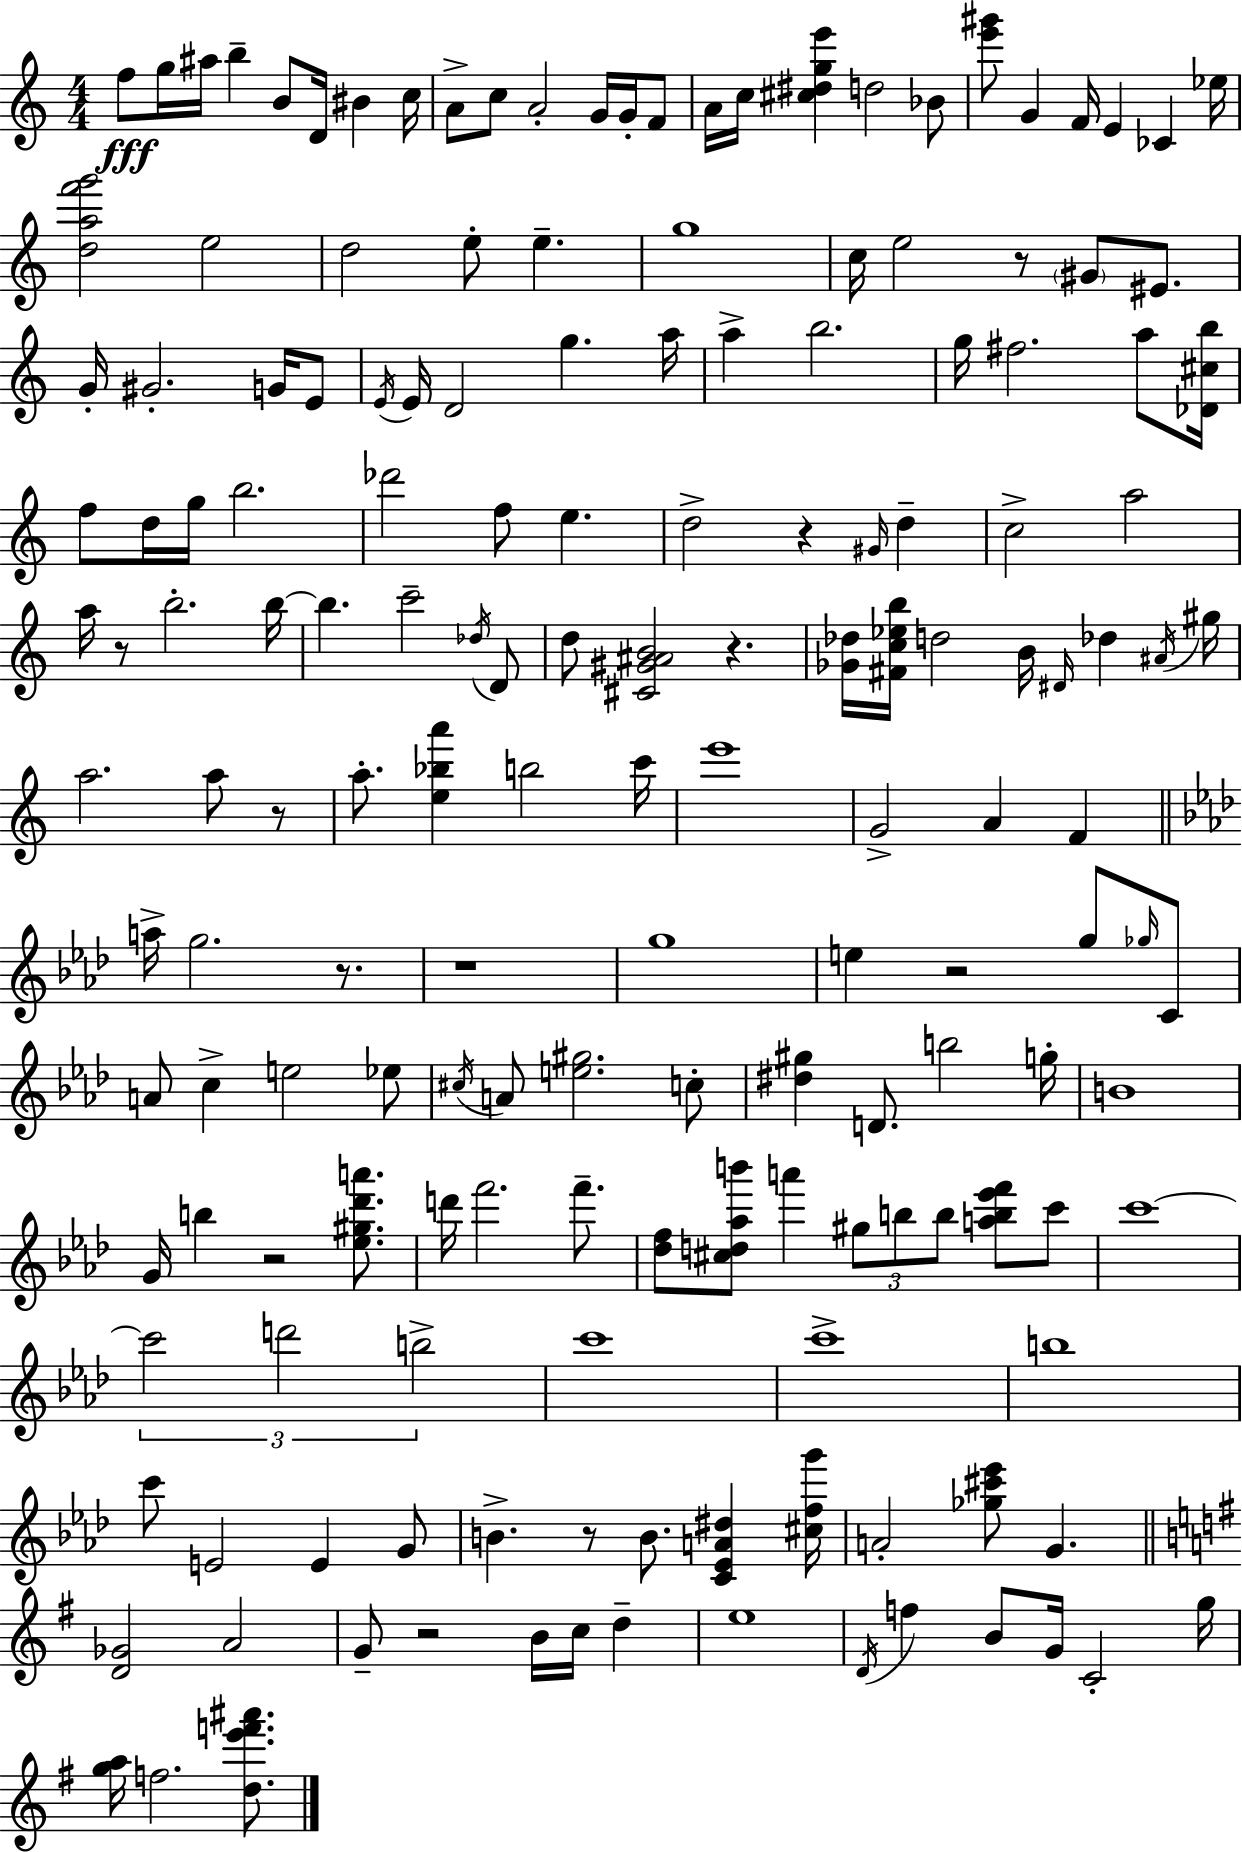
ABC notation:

X:1
T:
M:4/4
L:1/8
K:C
!fff!f g/2 ^a/2 !tenuto!b2 B D/2 ^B2 c/2 | !accent!A c .A4 G/2 .G/2 F | A/2 c/2 [^c^dge']2 =d4 _B | [e'^g'] =G2 F/2 E2 _C2 _e/2 |
[daf'g']4 e4 | d4 .e !tenuto!e3 | g8 | c/2 e4 z ^G ^E3/2 |
.G/2 .^G6 =G/2 E | {/E/2} E/2 D4 g3 a/2 | !accent!a2 b6 | g/2 ^f6 a [_D^cb]/2 |
f d/2 g/2 b6 | _d'4 f e3 | !accent!d4 z2 {^G/2} !tenuto!d2 | !accent!c4 a4 |
a/2 z .b6 b/2- | b3 !tenuto!c'4 {/_d/2} =D | d [^C^G^AB]4 z3 | [_G_d]/2 [^Fc_eb]/2 =d4 B/2 {^D/2} _d2 {/^A/2} ^g/2 |
a6 a z | .a3/2 [e_ba']2 =b4 c'/2 | e'8 | !accent!G4 A2 F2 ||
K:Ab
!accent!=a/2 g6 z3/2 | z8 | g8 | =e2 z4 g {_g/2} C |
=A !accent!c2 =e4 _e | {/^c/2} =A [=e^g]6 .=c | [^d^g]2 =D3/2 =b4 .=g/2 | =B8 |
G/2 =b2 z4 [e^gd'=a']3/2 | =d'/2 f'6 !tenuto!f'3/2 | [df] [^c=da=b'] =a'2 (3^g =b =b [=a=be'f'] =c' | c'8- |
(3c'4 =d'4 !accent!=b4 | c'8 | !accent!c'8 | =b8 |
c' =E4 =E2 G | !accent!=B3 z =B3/2 [CE=A^d]2 [^cfg']/2 | .=A4 [_g^c'e'] =G3 ||
K:G
[D_G]4 A4 | !tenuto!G z4 B/2 c/2 !tenuto!d2 | e8 | {/D/2} =f2 B G/2 .C4 g/2 |
[ga]/2 =f6 [de'=f'^a']3/2 |]